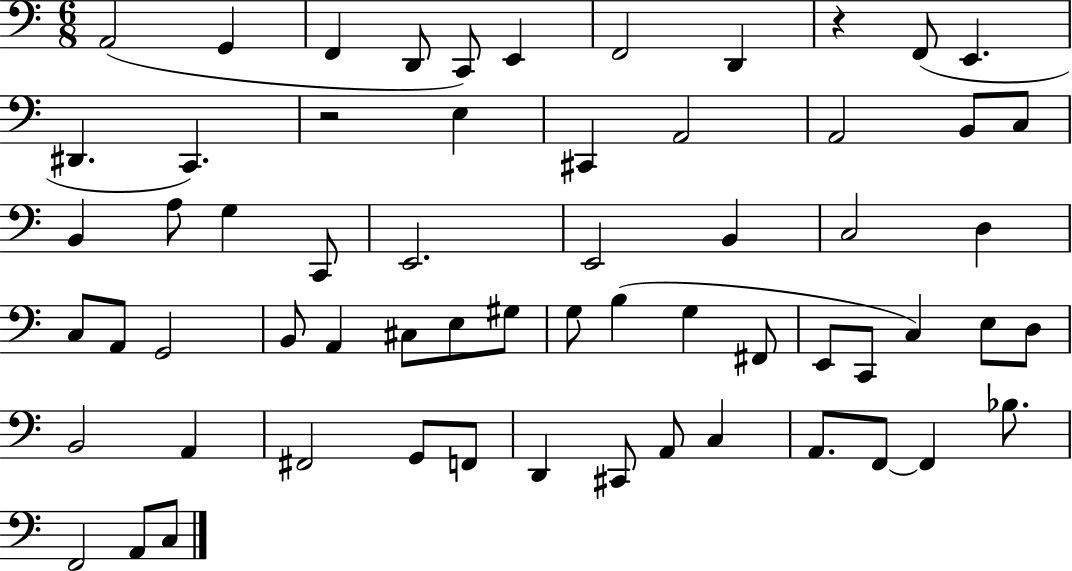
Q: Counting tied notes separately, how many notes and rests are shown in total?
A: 62